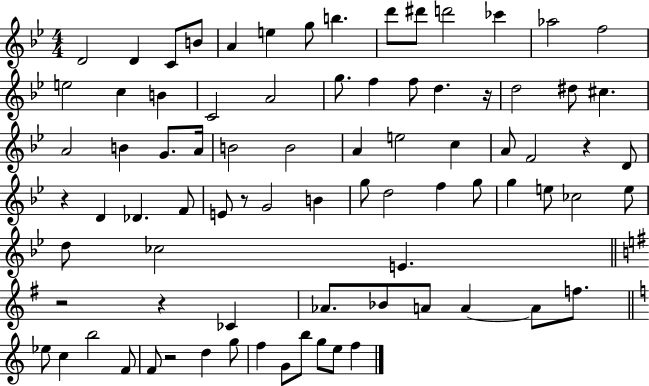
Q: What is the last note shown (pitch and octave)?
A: F5